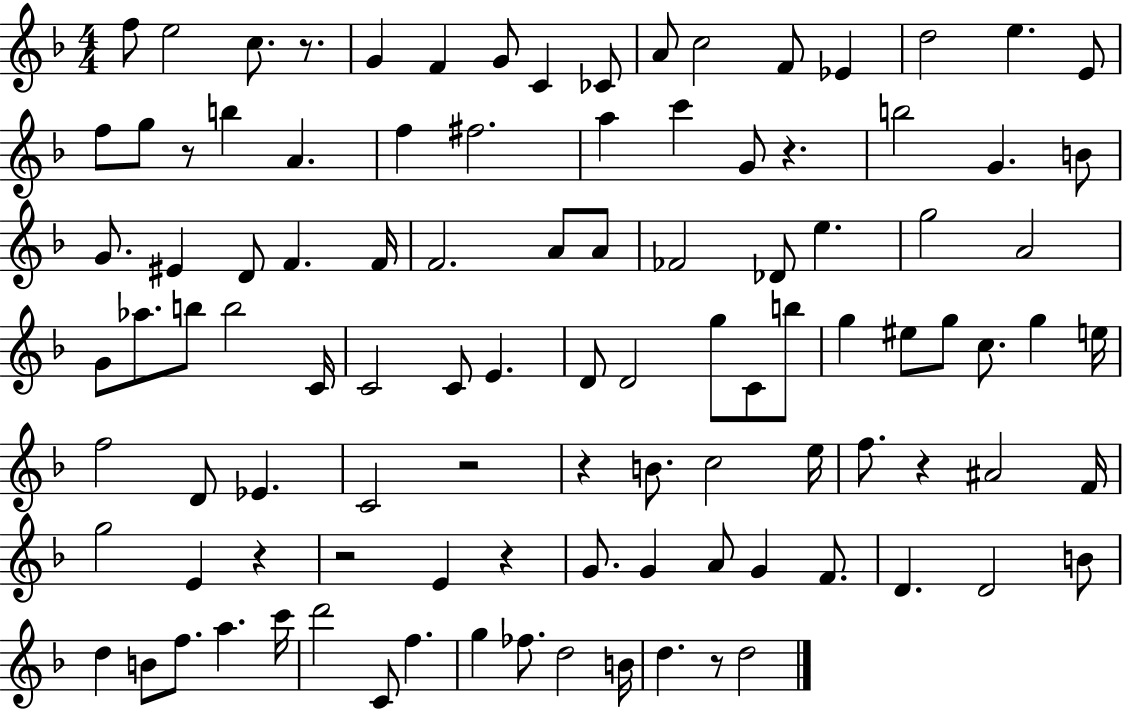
{
  \clef treble
  \numericTimeSignature
  \time 4/4
  \key f \major
  f''8 e''2 c''8. r8. | g'4 f'4 g'8 c'4 ces'8 | a'8 c''2 f'8 ees'4 | d''2 e''4. e'8 | \break f''8 g''8 r8 b''4 a'4. | f''4 fis''2. | a''4 c'''4 g'8 r4. | b''2 g'4. b'8 | \break g'8. eis'4 d'8 f'4. f'16 | f'2. a'8 a'8 | fes'2 des'8 e''4. | g''2 a'2 | \break g'8 aes''8. b''8 b''2 c'16 | c'2 c'8 e'4. | d'8 d'2 g''8 c'8 b''8 | g''4 eis''8 g''8 c''8. g''4 e''16 | \break f''2 d'8 ees'4. | c'2 r2 | r4 b'8. c''2 e''16 | f''8. r4 ais'2 f'16 | \break g''2 e'4 r4 | r2 e'4 r4 | g'8. g'4 a'8 g'4 f'8. | d'4. d'2 b'8 | \break d''4 b'8 f''8. a''4. c'''16 | d'''2 c'8 f''4. | g''4 fes''8. d''2 b'16 | d''4. r8 d''2 | \break \bar "|."
}